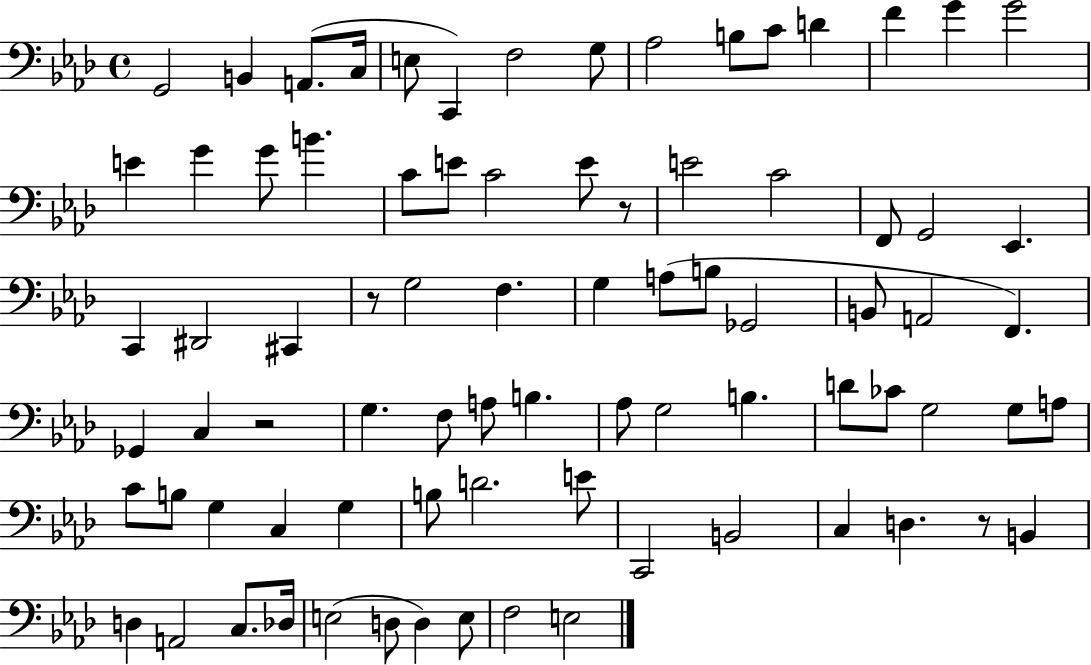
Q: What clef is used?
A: bass